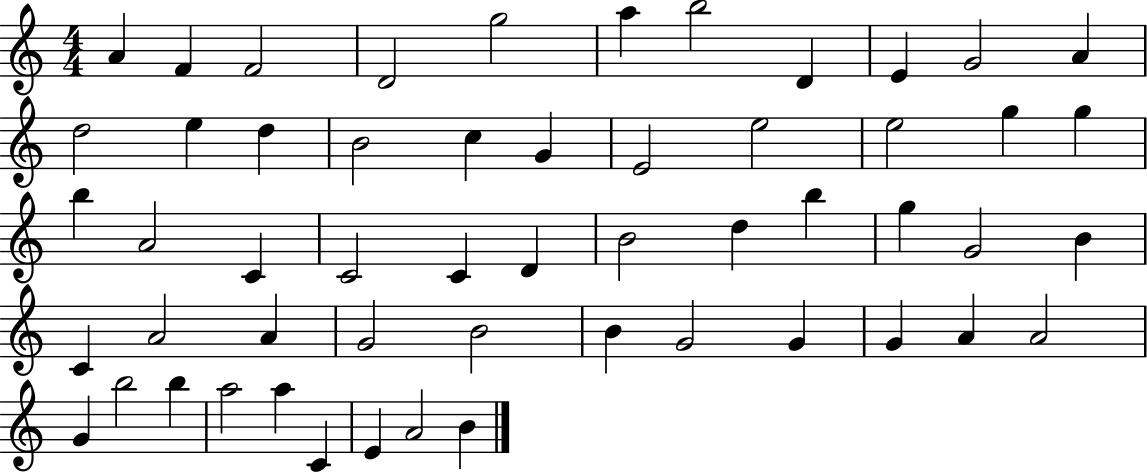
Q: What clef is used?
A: treble